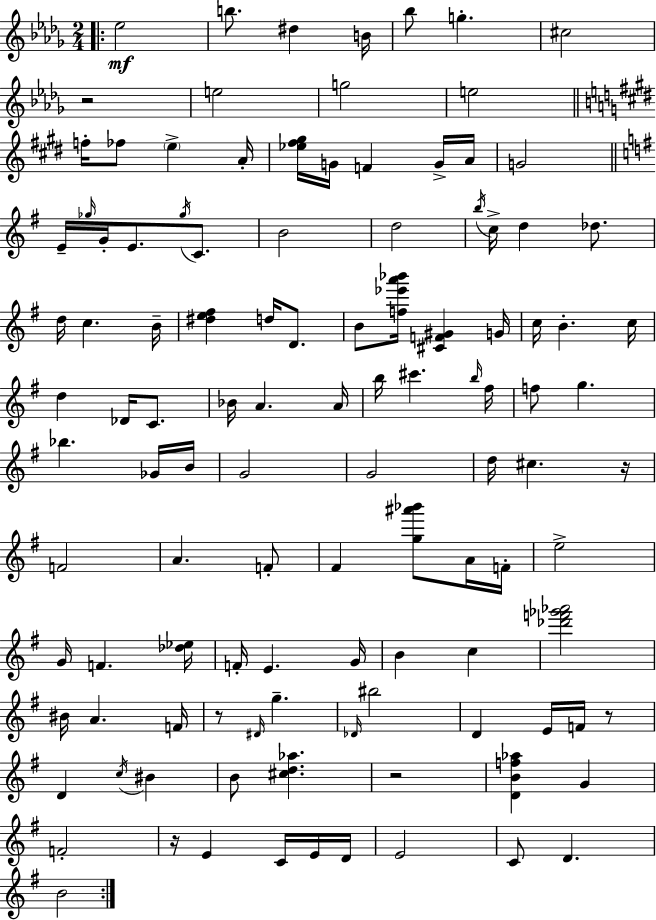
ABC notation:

X:1
T:
M:2/4
L:1/8
K:Bbm
|: !mf!e4 | =b3/2 ^d2 =B/2 | b .=g3 | ^c4 |
z4 | =e4 | =g4 | =e4 ||
K:E
.=f/2 _f !accent!e2 .A/2 | [_efg]/2 =G/2 =F2 !accent!=G/2 A/2 | =G4 ||
K:G
!tenuto!E/2 {_g/2} .=G/2 E3/2 {/_g/2} C3/2 | B4 | d4 | {/b/2} !accent!c/2 d2 _d3/2 |
d/2 c3 !tenuto!B/2 | [^def]2 =d/2 =D3/2 | B [=f_e'a'_b']/2 [^C=F^G]2 =G/2 | c/2 .B3 c/2 |
d2 _D/2 C3/2 | _B/2 A3 A/2 | b/2 ^c'3 {b/2} f/2 | =f g3 |
_b3 _G/2 =B/2 | G4 | G4 | d/2 ^c3 z/2 |
=F4 | A3 .=F | F2 [g^a'_b'] =A/2 .=F/2 | !accent!e4 |
G/2 =F3 [_d_e]/2 | .=F/2 E3 G/2 | B2 c2 | [_d'=f'_g'_a']4 |
^B/2 A3 =F/2 | z {^D/2} !tenuto!g3 | {_D/2} ^b4 | D2 E/2 =F/2 z |
D2 {/c/2} ^B2 | B [^cd_a]3 | z4 | [DB=f_a]2 G2 |
.=F4 | z/2 E2 C/2 E/2 D/2 | E4 | C D3 |
B4 :|